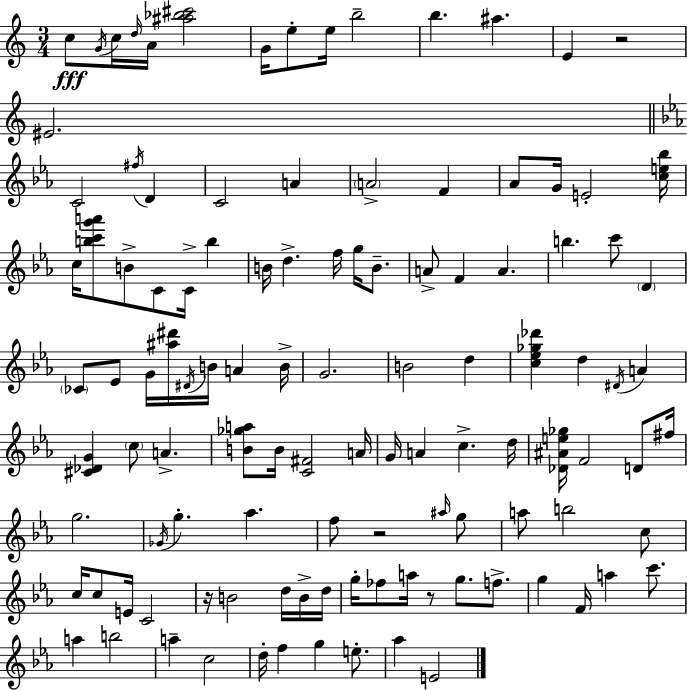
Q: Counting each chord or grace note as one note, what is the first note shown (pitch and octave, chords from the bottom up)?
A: C5